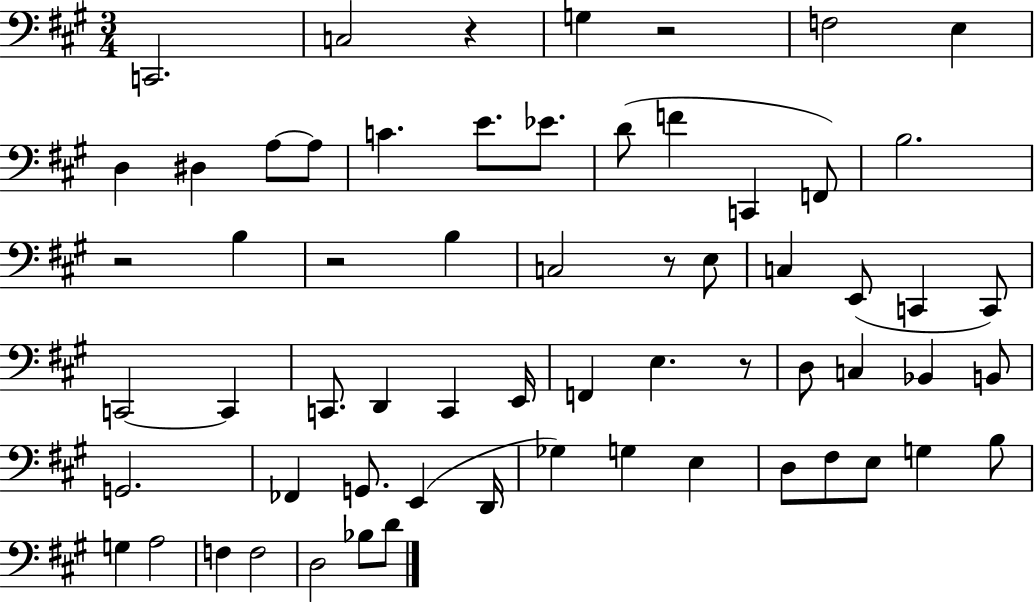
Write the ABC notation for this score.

X:1
T:
M:3/4
L:1/8
K:A clef=bass
=C,,6 | =C,4 z2 | =G,2 z4 | =F,4 E,2 |
D,2 ^D,2 A,- A, | =C3 E3/2 _E3/2 | (D =F2 =C,,2 =F,,) | B,6 |
z4 B,2 | z4 B,2 | =C,4 z E, | =C,2 (E,, =C,,2 =C,,) |
=C,,4- =C,,2 | =C,,3/2 D,,2 =C,,2 E,,/2 | =F,,2 E,3 z | D, =C,2 _B,,2 =B,, |
=G,,6 | _F,,2 =G,,3/2 (E,,2 D,,/2 | _G,2) =G,2 E,2 | D, F, E, =G,2 B, |
=G,2 A,4 | =F,2 =F,4 | D,4 _B, D |]